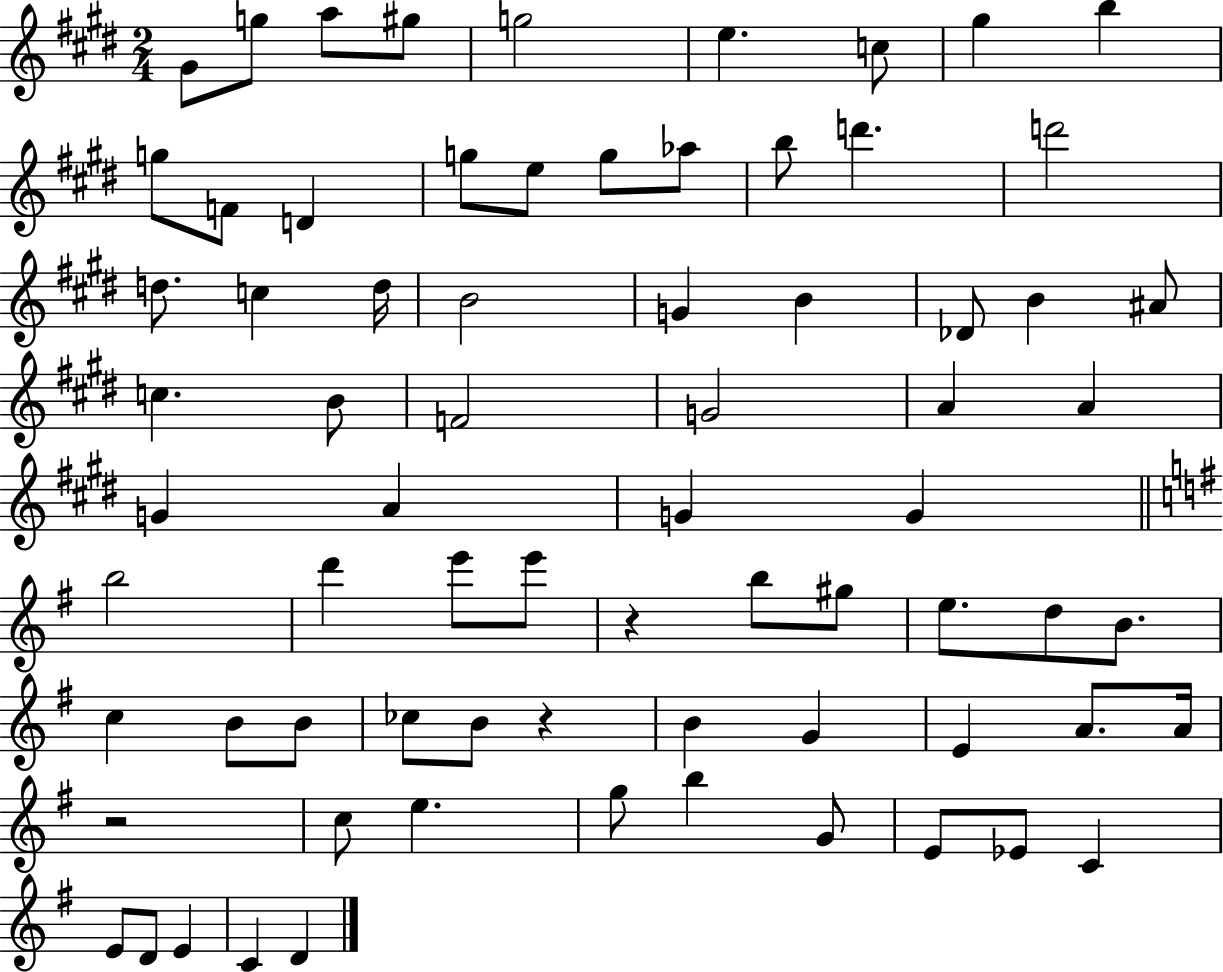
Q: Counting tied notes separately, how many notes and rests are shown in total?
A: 73